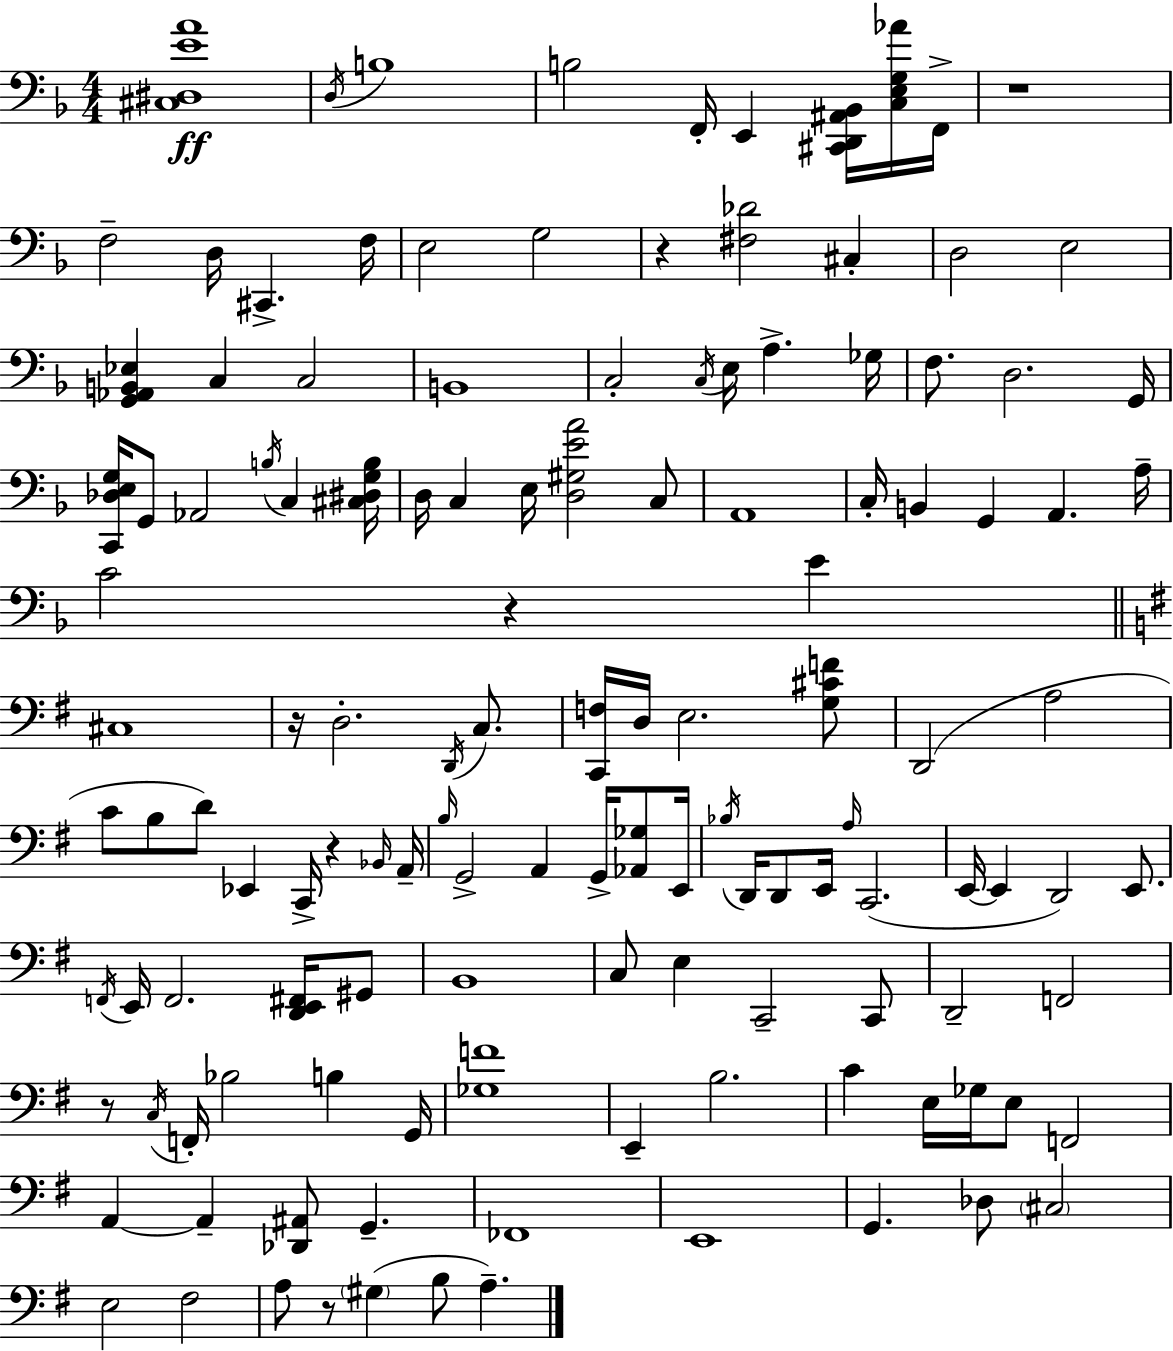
{
  \clef bass
  \numericTimeSignature
  \time 4/4
  \key f \major
  <cis dis e' a'>1\ff | \acciaccatura { d16 } b1 | b2 f,16-. e,4 <cis, d, ais, bes,>16 <c e g aes'>16 f,16-> | r1 | \break f2-- d16 cis,4.-> f16 | e2 g2 | r4 <fis des'>2 cis4-. | d2 e2 | \break <g, aes, b, ees>4 c4 c2 | b,1 | c2-. \acciaccatura { c16 } e16 a4.-> ges16 | f8. d2. g,16 | \break <c, des e g>16 g,8 aes,2 \acciaccatura { b16 } c4 <cis dis g b>16 | d16 c4 e16 <d gis e' a'>2 c8 | a,1 | c16-. b,4 g,4 a,4. a16-- | \break c'2 r4 e'4 | \bar "||" \break \key g \major cis1 | r16 d2.-. \acciaccatura { d,16 } c8. | <c, f>16 d16 e2. <g cis' f'>8 | d,2( a2 | \break c'8 b8 d'8) ees,4 c,16-> r4 \grace { bes,16 } a,16-- | \grace { b16 } g,2-> a,4 g,16-> <aes, ges>8 e,16 | \acciaccatura { bes16 } d,16 d,8 e,16 \grace { a16 }( c,2. | e,16~ e,4 d,2) e,8. | \break \acciaccatura { f,16 } e,16 f,2. <d, e, fis,>16 gis,8 | b,1 | c8 e4 c,2-- c,8 | d,2-- f,2 | \break r8 \acciaccatura { c16 } f,16-. bes2 b4 g,16 | <ges f'>1 | e,4-- b2. | c'4 e16 ges16 e8 f,2 | \break a,4~ a,4-- <des, ais,>8 g,4.-- | fes,1 | e,1 | g,4. des8 \parenthesize cis2 | \break e2 fis2 | a8 r8 \parenthesize gis4( b8 a4.--) | \bar "|."
}